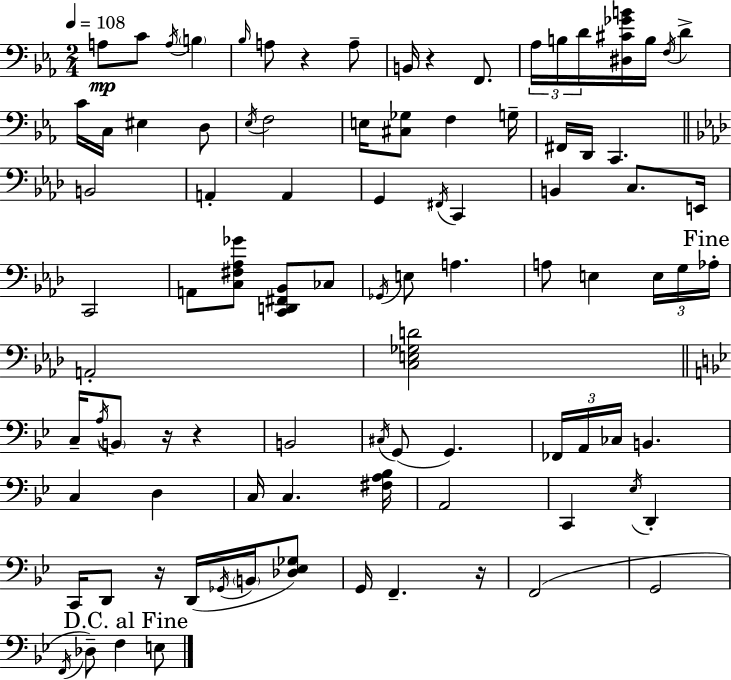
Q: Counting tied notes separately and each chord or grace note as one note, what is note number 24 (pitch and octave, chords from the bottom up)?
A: [C#3,Gb3]